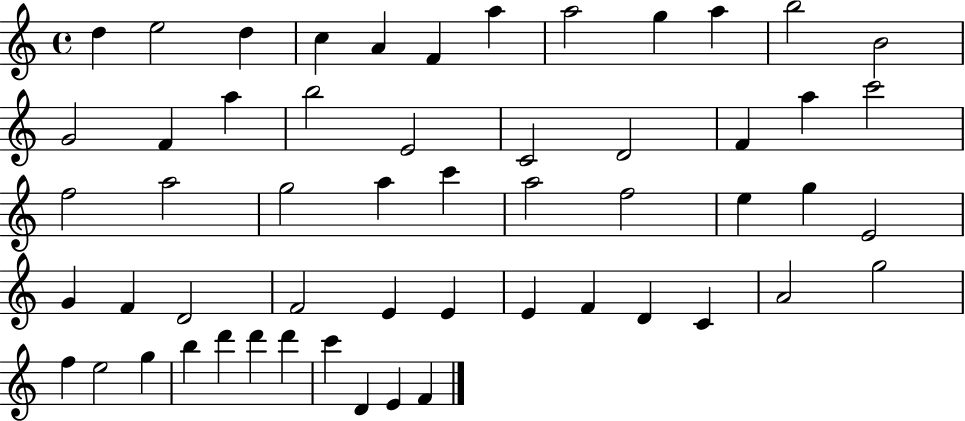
X:1
T:
M:C
L:1/8
K:C
d2 e4 d2 | c2 A2 F2 a2 | a4 g2 a2 | b4 B4 |
G4 F2 a2 | b4 E4 | C4 D4 | F2 a2 c'4 |
f4 a4 | g4 a2 c'2 | a4 f4 | e2 g2 E4 |
G2 F2 D4 | F4 E2 E2 | E2 F2 D2 C2 | A4 g4 |
f2 e4 g2 | b2 d'2 d'2 d'2 | c'2 D2 E2 F2 |]